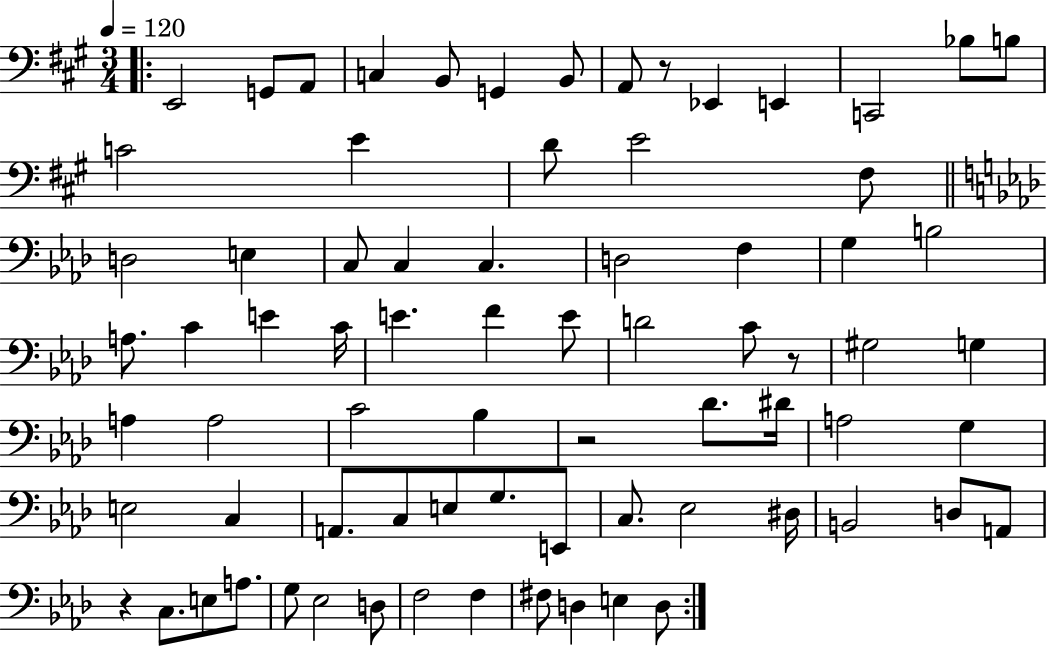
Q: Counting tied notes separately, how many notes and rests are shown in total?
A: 75